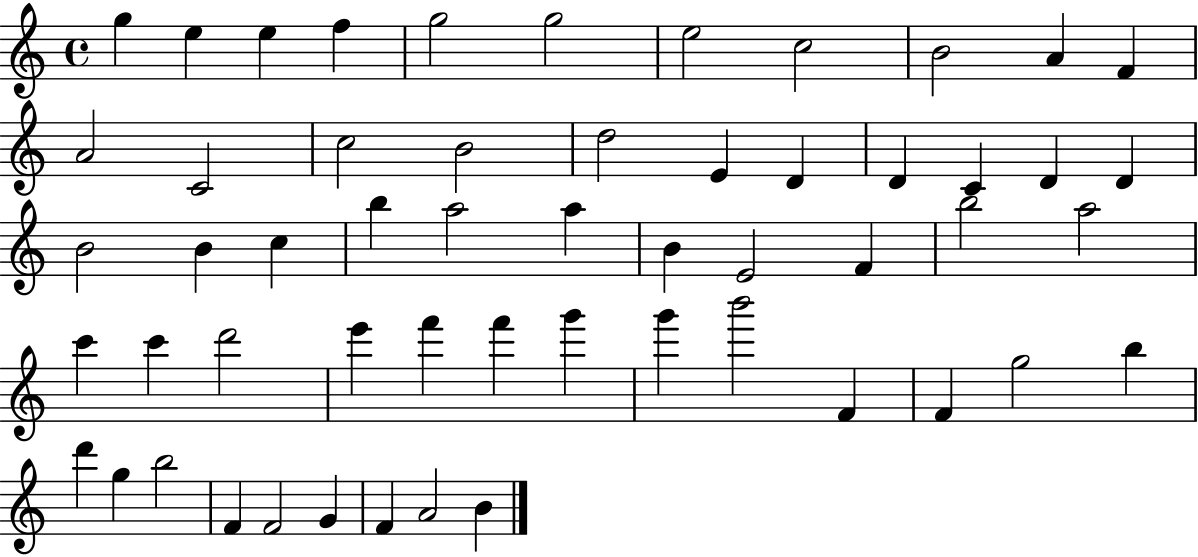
G5/q E5/q E5/q F5/q G5/h G5/h E5/h C5/h B4/h A4/q F4/q A4/h C4/h C5/h B4/h D5/h E4/q D4/q D4/q C4/q D4/q D4/q B4/h B4/q C5/q B5/q A5/h A5/q B4/q E4/h F4/q B5/h A5/h C6/q C6/q D6/h E6/q F6/q F6/q G6/q G6/q B6/h F4/q F4/q G5/h B5/q D6/q G5/q B5/h F4/q F4/h G4/q F4/q A4/h B4/q